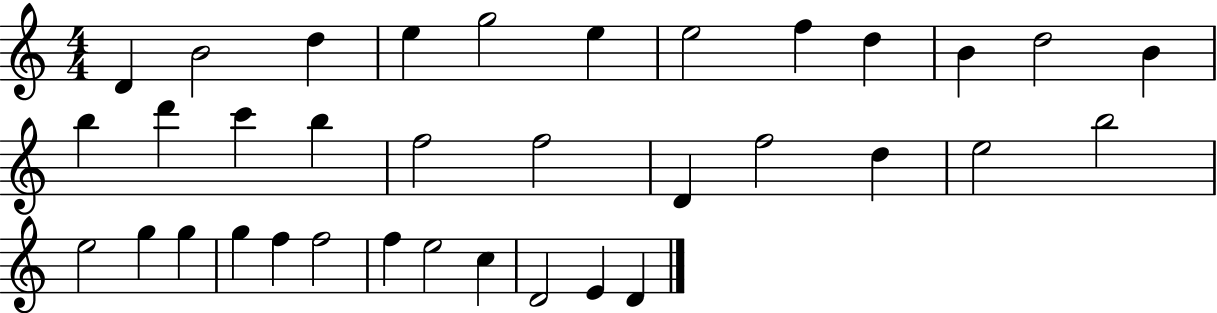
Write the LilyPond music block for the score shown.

{
  \clef treble
  \numericTimeSignature
  \time 4/4
  \key c \major
  d'4 b'2 d''4 | e''4 g''2 e''4 | e''2 f''4 d''4 | b'4 d''2 b'4 | \break b''4 d'''4 c'''4 b''4 | f''2 f''2 | d'4 f''2 d''4 | e''2 b''2 | \break e''2 g''4 g''4 | g''4 f''4 f''2 | f''4 e''2 c''4 | d'2 e'4 d'4 | \break \bar "|."
}